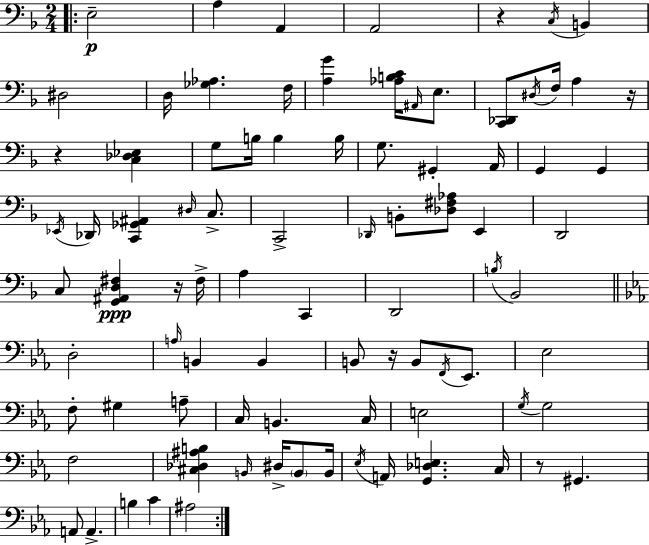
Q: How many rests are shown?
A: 6